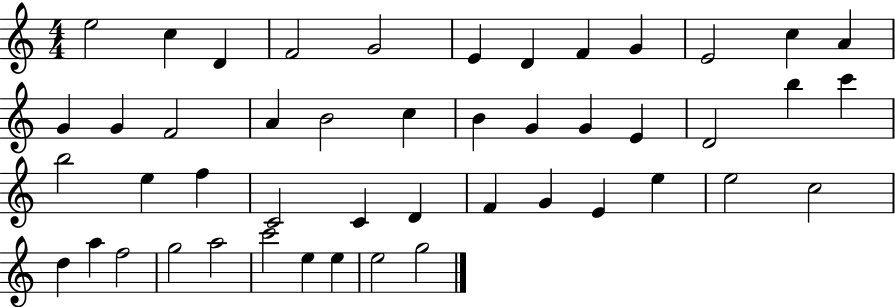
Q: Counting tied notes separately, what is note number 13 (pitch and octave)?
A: G4